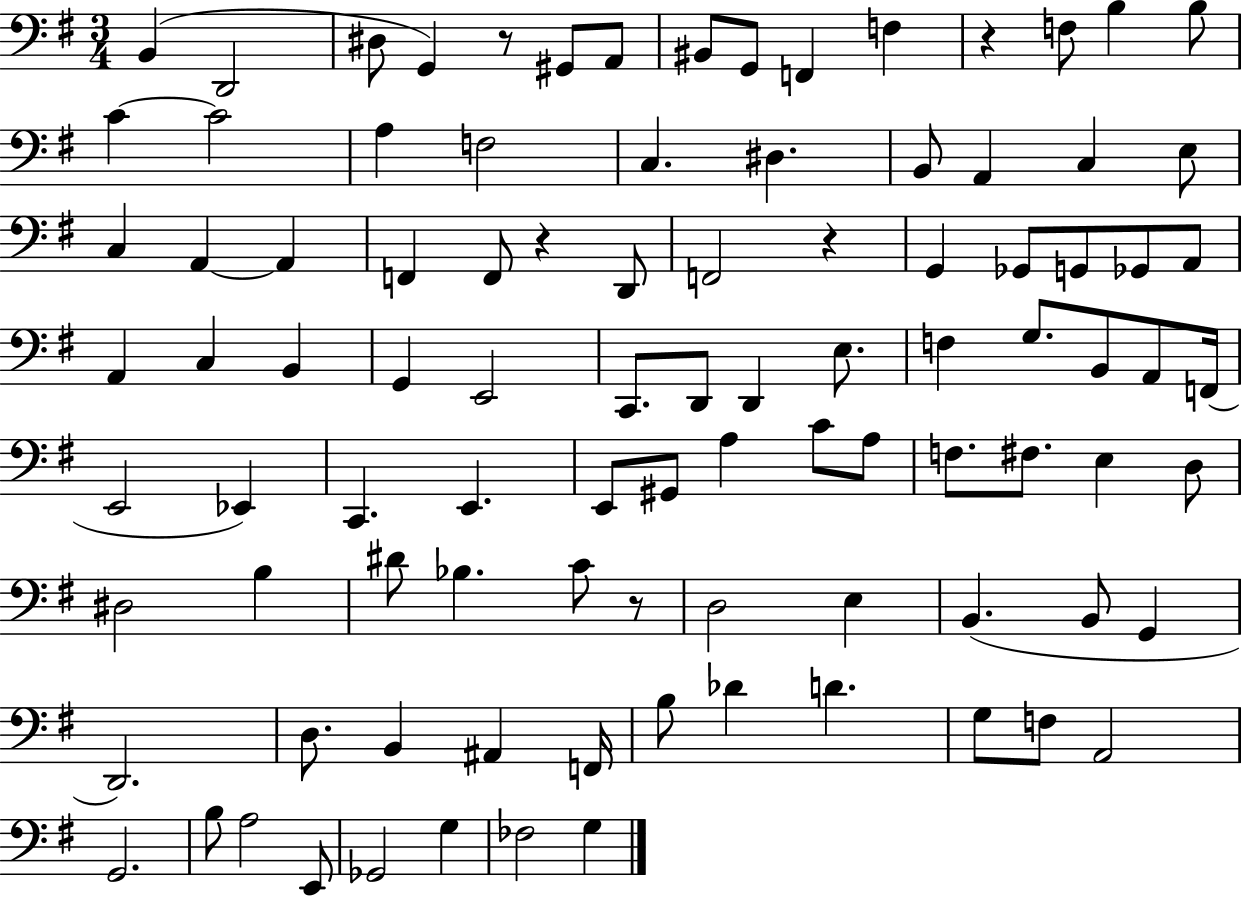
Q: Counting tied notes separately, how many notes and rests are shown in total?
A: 96